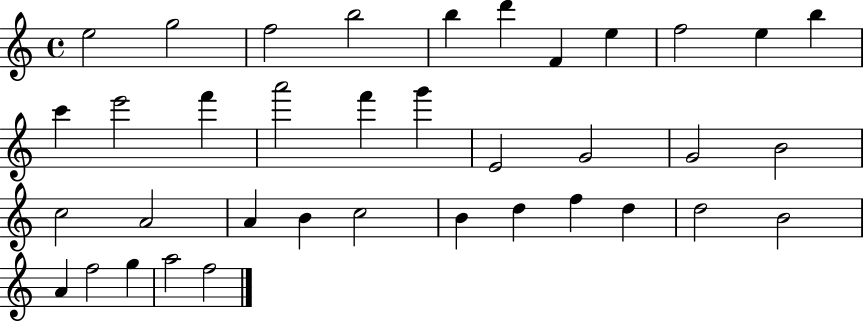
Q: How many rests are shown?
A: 0